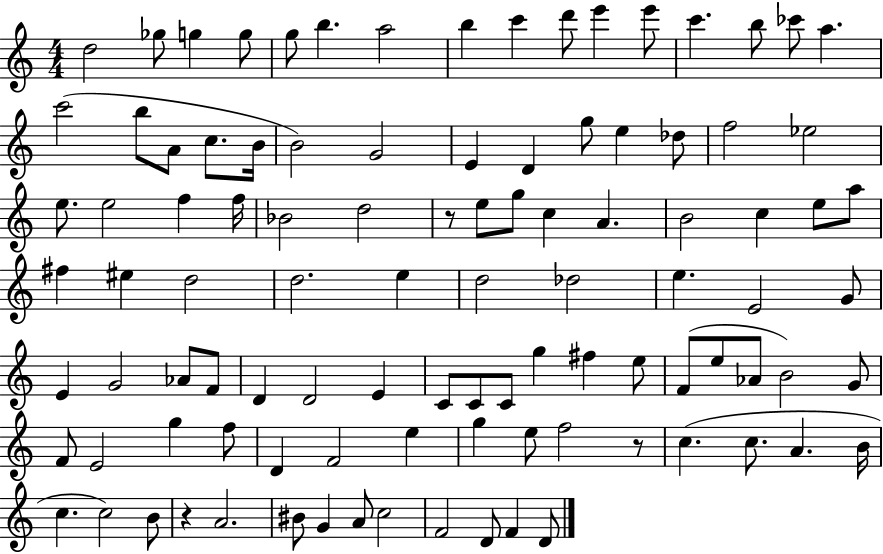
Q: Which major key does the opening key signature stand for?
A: C major